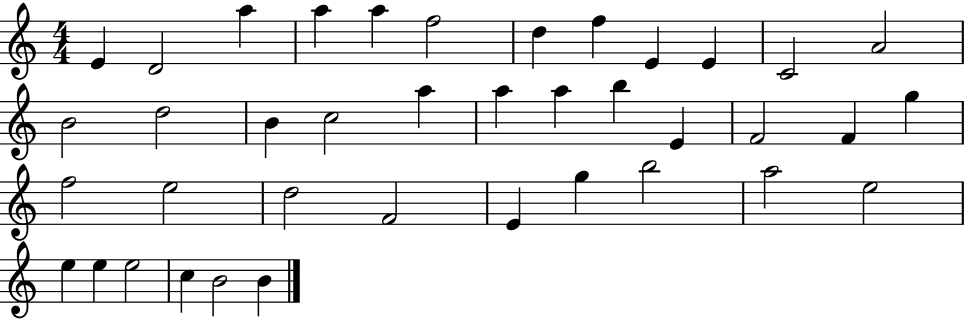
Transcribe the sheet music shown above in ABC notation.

X:1
T:
M:4/4
L:1/8
K:C
E2 D4 a2 | a2 a2 f4 | d2 f2 E2 E2 | C4 A4 |
B4 d4 | B2 c4 a2 | a2 a2 b2 E2 | F4 F2 g2 |
f4 e4 | d4 F4 | E2 g2 b4 | a4 e4 |
e2 e2 e4 | c2 B4 B2 |]